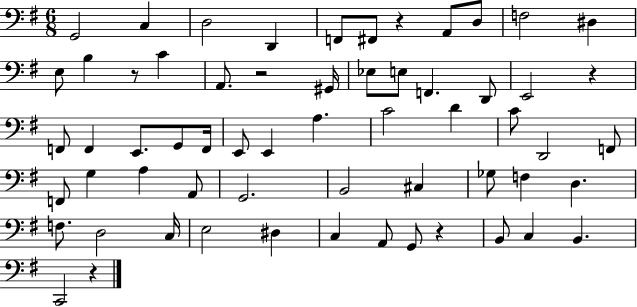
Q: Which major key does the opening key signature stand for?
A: G major